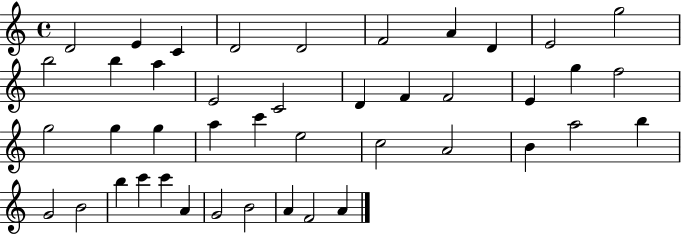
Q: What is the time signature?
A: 4/4